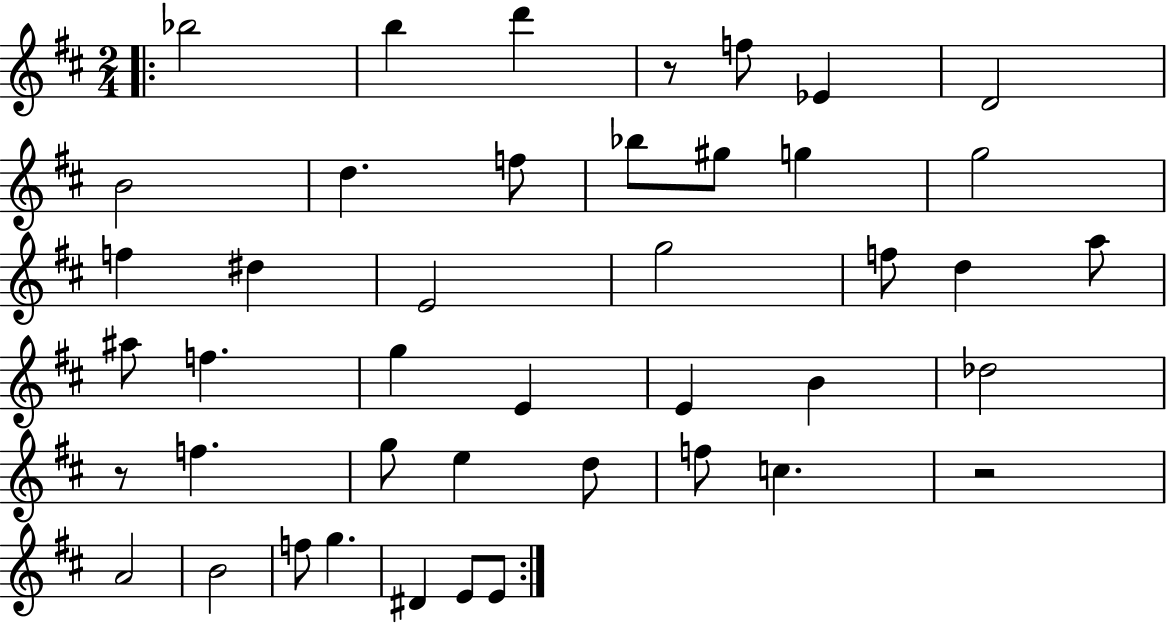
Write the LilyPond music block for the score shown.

{
  \clef treble
  \numericTimeSignature
  \time 2/4
  \key d \major
  \repeat volta 2 { \bar ".|:" bes''2 | b''4 d'''4 | r8 f''8 ees'4 | d'2 | \break b'2 | d''4. f''8 | bes''8 gis''8 g''4 | g''2 | \break f''4 dis''4 | e'2 | g''2 | f''8 d''4 a''8 | \break ais''8 f''4. | g''4 e'4 | e'4 b'4 | des''2 | \break r8 f''4. | g''8 e''4 d''8 | f''8 c''4. | r2 | \break a'2 | b'2 | f''8 g''4. | dis'4 e'8 e'8 | \break }
}